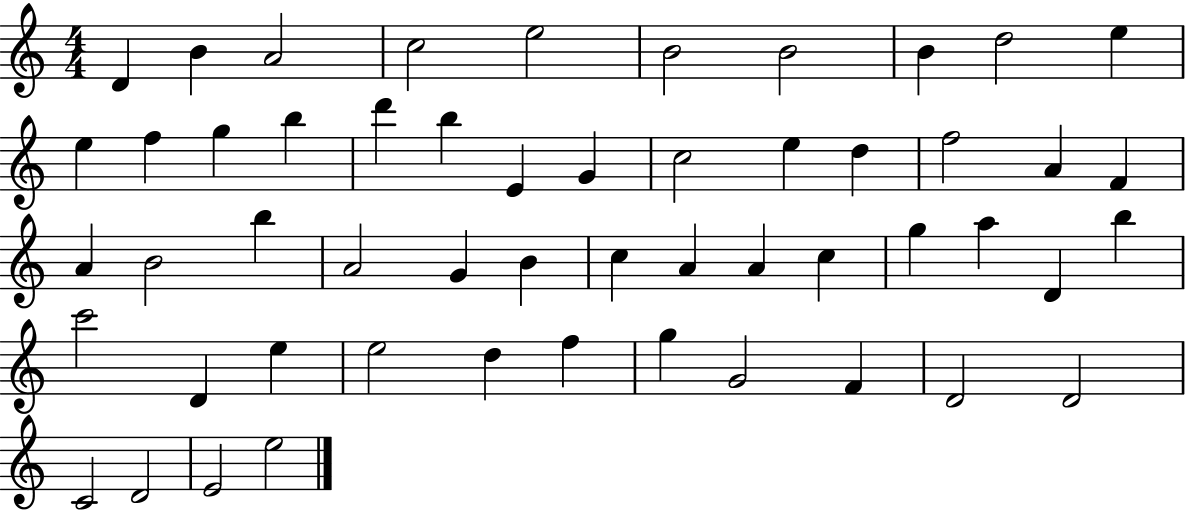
{
  \clef treble
  \numericTimeSignature
  \time 4/4
  \key c \major
  d'4 b'4 a'2 | c''2 e''2 | b'2 b'2 | b'4 d''2 e''4 | \break e''4 f''4 g''4 b''4 | d'''4 b''4 e'4 g'4 | c''2 e''4 d''4 | f''2 a'4 f'4 | \break a'4 b'2 b''4 | a'2 g'4 b'4 | c''4 a'4 a'4 c''4 | g''4 a''4 d'4 b''4 | \break c'''2 d'4 e''4 | e''2 d''4 f''4 | g''4 g'2 f'4 | d'2 d'2 | \break c'2 d'2 | e'2 e''2 | \bar "|."
}